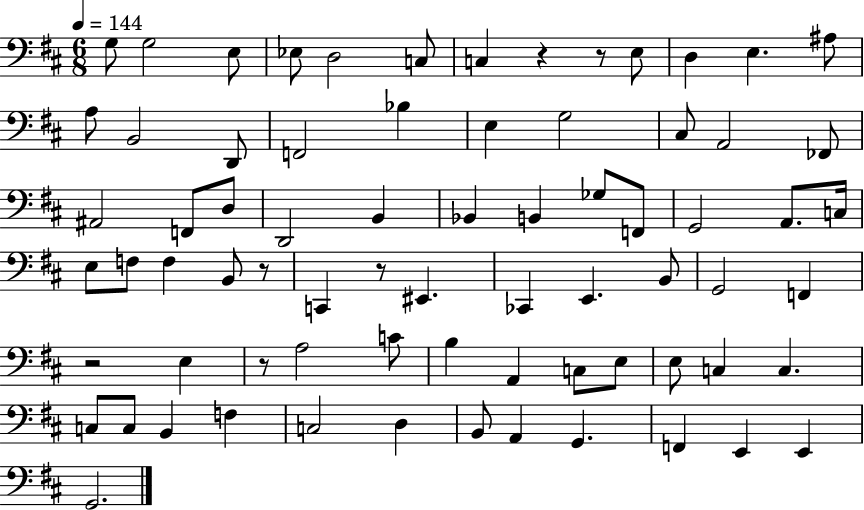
{
  \clef bass
  \numericTimeSignature
  \time 6/8
  \key d \major
  \tempo 4 = 144
  g8 g2 e8 | ees8 d2 c8 | c4 r4 r8 e8 | d4 e4. ais8 | \break a8 b,2 d,8 | f,2 bes4 | e4 g2 | cis8 a,2 fes,8 | \break ais,2 f,8 d8 | d,2 b,4 | bes,4 b,4 ges8 f,8 | g,2 a,8. c16 | \break e8 f8 f4 b,8 r8 | c,4 r8 eis,4. | ces,4 e,4. b,8 | g,2 f,4 | \break r2 e4 | r8 a2 c'8 | b4 a,4 c8 e8 | e8 c4 c4. | \break c8 c8 b,4 f4 | c2 d4 | b,8 a,4 g,4. | f,4 e,4 e,4 | \break g,2. | \bar "|."
}